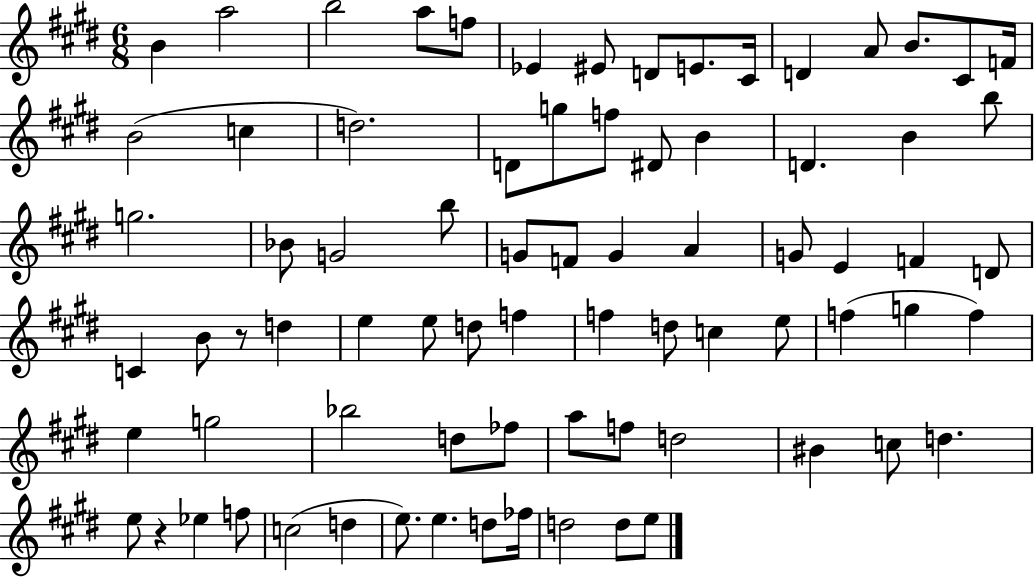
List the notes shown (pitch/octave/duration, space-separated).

B4/q A5/h B5/h A5/e F5/e Eb4/q E#4/e D4/e E4/e. C#4/s D4/q A4/e B4/e. C#4/e F4/s B4/h C5/q D5/h. D4/e G5/e F5/e D#4/e B4/q D4/q. B4/q B5/e G5/h. Bb4/e G4/h B5/e G4/e F4/e G4/q A4/q G4/e E4/q F4/q D4/e C4/q B4/e R/e D5/q E5/q E5/e D5/e F5/q F5/q D5/e C5/q E5/e F5/q G5/q F5/q E5/q G5/h Bb5/h D5/e Fb5/e A5/e F5/e D5/h B#4/q C5/e D5/q. E5/e R/q Eb5/q F5/e C5/h D5/q E5/e. E5/q. D5/e Fb5/s D5/h D5/e E5/e